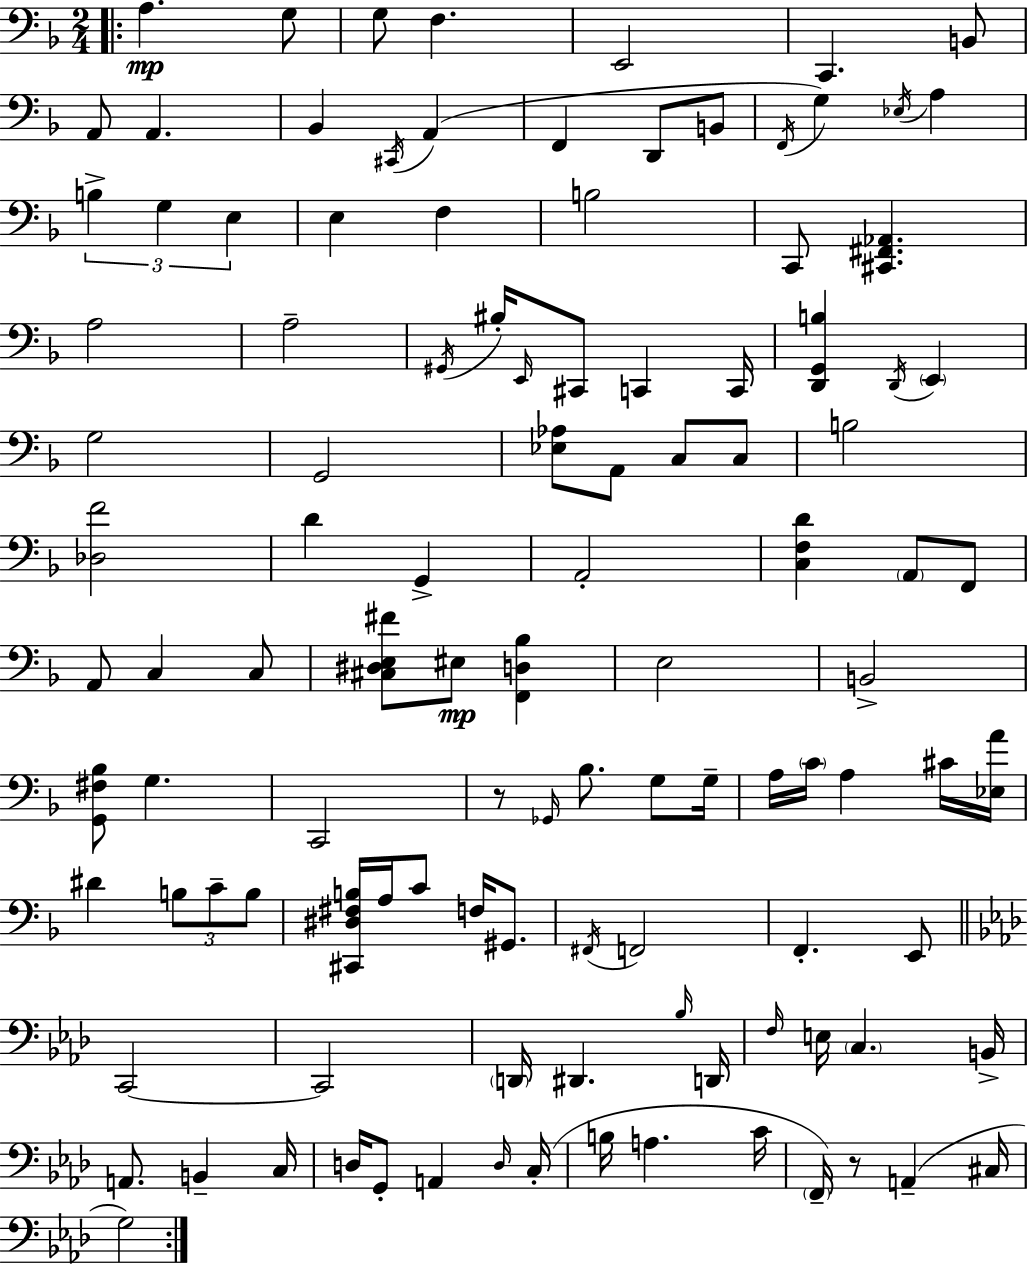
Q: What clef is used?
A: bass